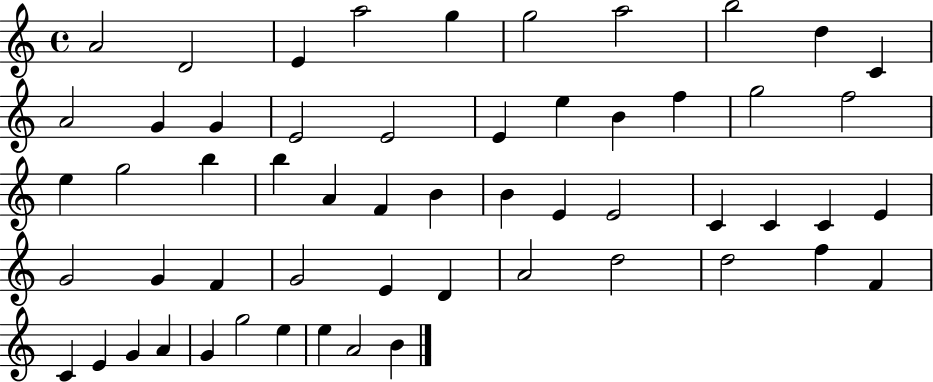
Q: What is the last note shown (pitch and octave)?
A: B4